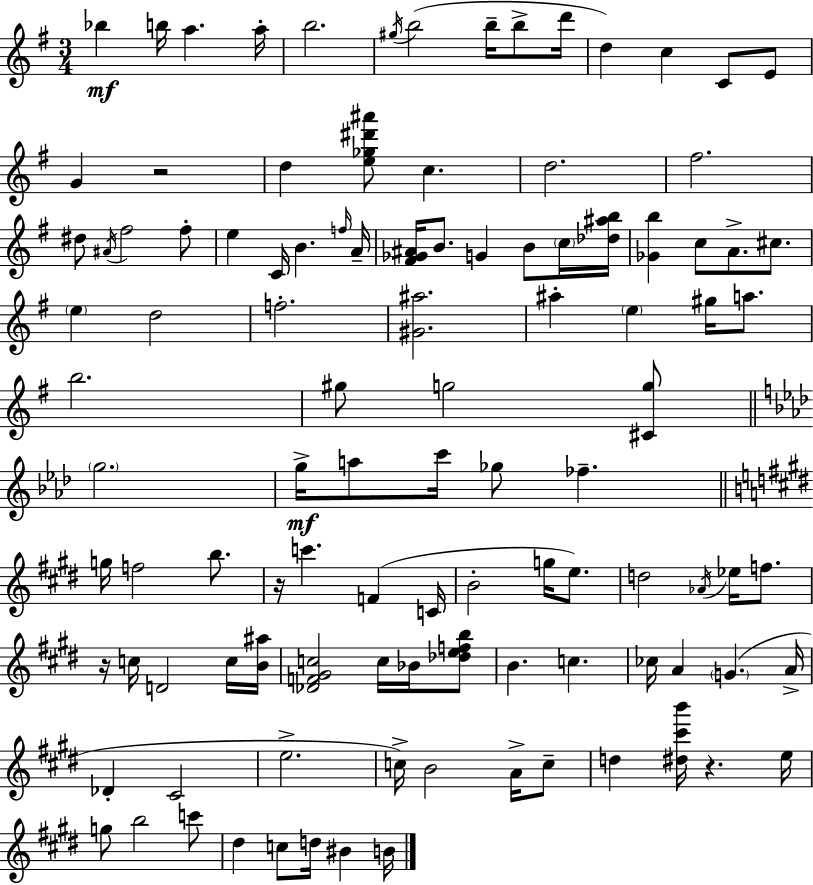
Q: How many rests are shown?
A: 4